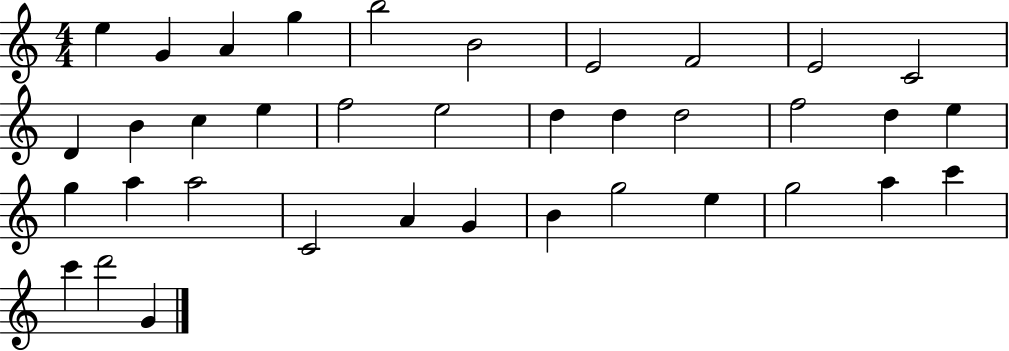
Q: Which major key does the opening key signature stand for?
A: C major